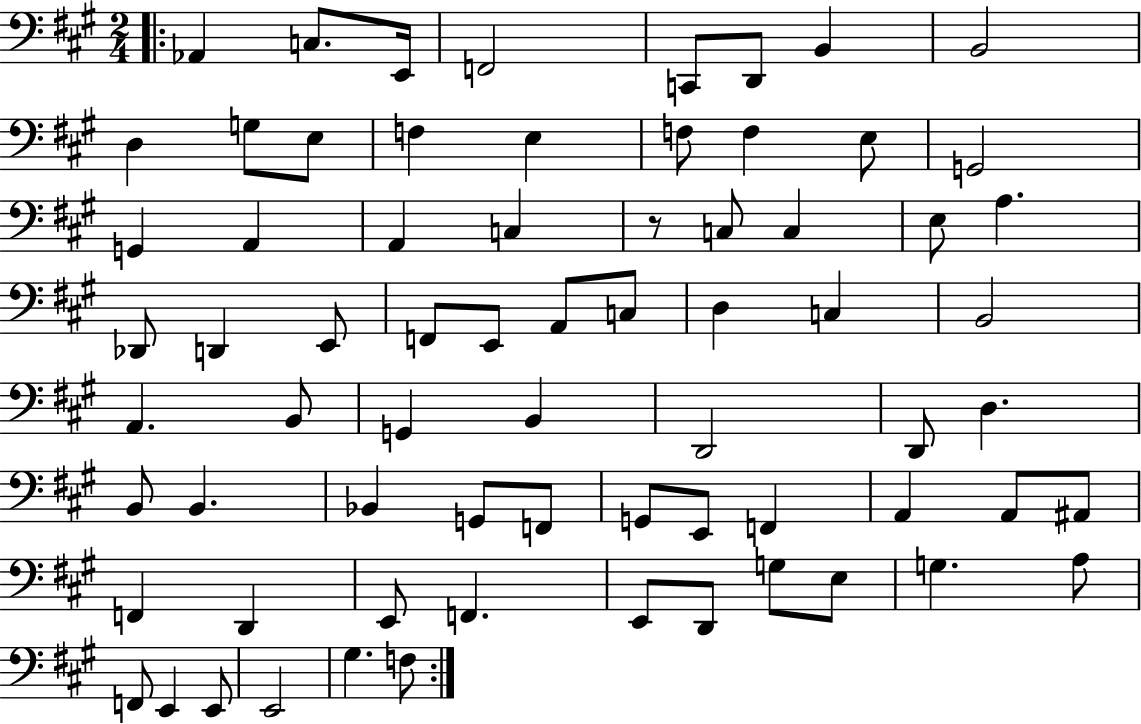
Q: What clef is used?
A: bass